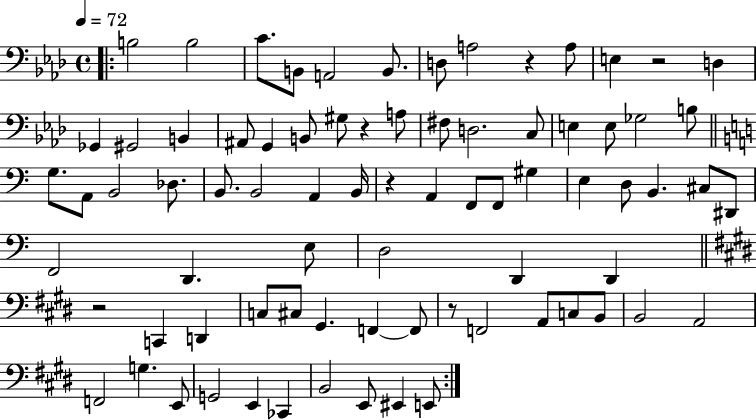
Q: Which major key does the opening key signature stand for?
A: Ab major